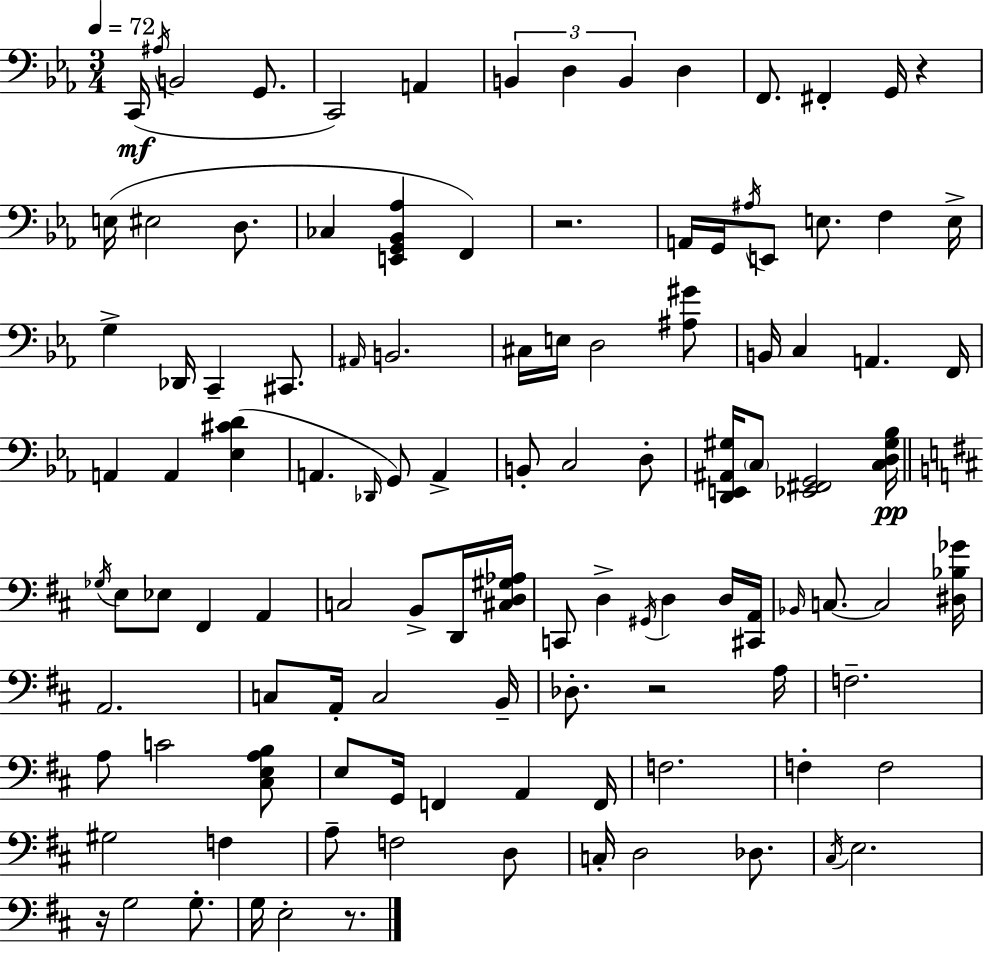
{
  \clef bass
  \numericTimeSignature
  \time 3/4
  \key c \minor
  \tempo 4 = 72
  c,16(\mf \acciaccatura { ais16 } b,2 g,8. | c,2) a,4 | \tuplet 3/2 { b,4 d4 b,4 } d4 | f,8. fis,4-. g,16 r4 | \break e16( eis2 d8. | ces4 <e, g, bes, aes>4 f,4) | r2. | a,16 g,16 \acciaccatura { ais16 } e,8 e8. f4 e16-> | \break g4-> des,16 c,4-- cis,8. | \grace { ais,16 } b,2. | cis16 e16 d2 <ais gis'>8 | b,16 c4 a,4. f,16 | \break a,4 a,4 <ees cis' d'>4( | a,4. \grace { des,16 } g,8) a,4-> | b,8-. c2 d8-. | <d, e, ais, gis>16 \parenthesize c8 <ees, fis, g,>2 <c d gis bes>16\pp | \break \bar "||" \break \key b \minor \acciaccatura { ges16 } e8 ees8 fis,4 a,4 | c2 b,8-> d,16 <cis d gis aes>16 | c,8 d4-> \acciaccatura { gis,16 } d4 d16 <cis, a,>16 | \grace { bes,16 } c8.~ c2 <dis bes ges'>16 | \break a,2. | c8 a,16-. c2 b,16-- | des8.-. r2 a16 | f2.-- | \break a8 c'2 <cis e a b>8 | e8 g,16 f,4 a,4 f,16 | f2. | f4-. f2 | \break gis2 f4 | a8-- f2 d8 | c16-. d2 des8. | \acciaccatura { cis16 } e2. | \break r16 g2 g8.-. | g16 e2-. r8. | \bar "|."
}